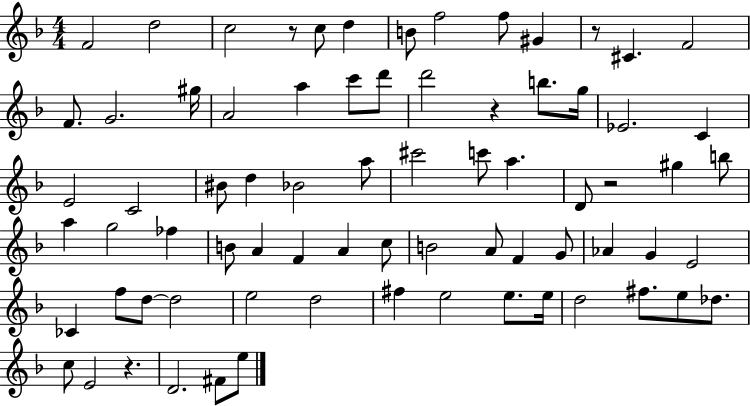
F4/h D5/h C5/h R/e C5/e D5/q B4/e F5/h F5/e G#4/q R/e C#4/q. F4/h F4/e. G4/h. G#5/s A4/h A5/q C6/e D6/e D6/h R/q B5/e. G5/s Eb4/h. C4/q E4/h C4/h B#4/e D5/q Bb4/h A5/e C#6/h C6/e A5/q. D4/e R/h G#5/q B5/e A5/q G5/h Fb5/q B4/e A4/q F4/q A4/q C5/e B4/h A4/e F4/q G4/e Ab4/q G4/q E4/h Cb4/q F5/e D5/e D5/h E5/h D5/h F#5/q E5/h E5/e. E5/s D5/h F#5/e. E5/e Db5/e. C5/e E4/h R/q. D4/h. F#4/e E5/e